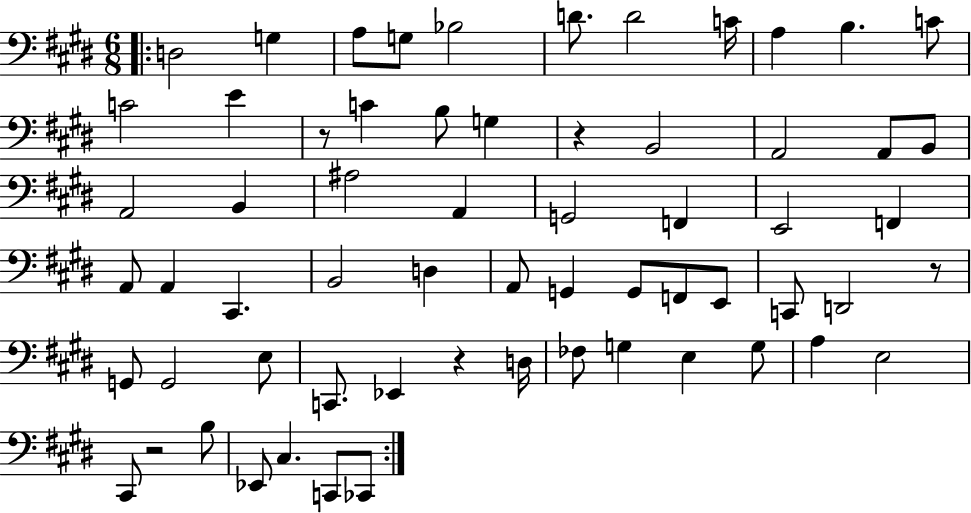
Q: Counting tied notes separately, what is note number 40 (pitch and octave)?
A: D2